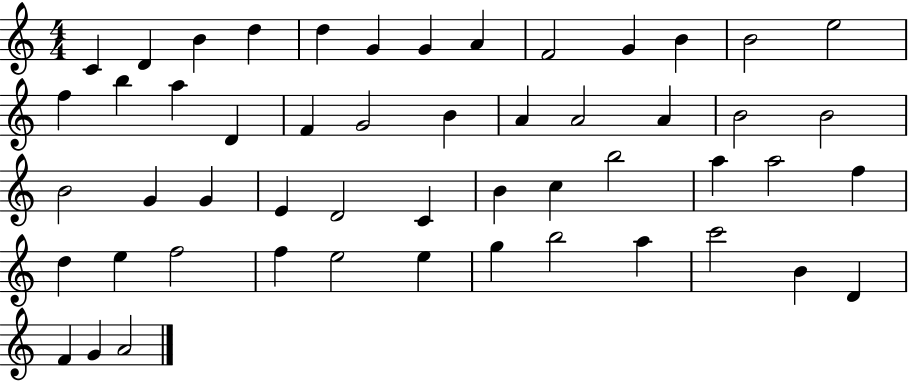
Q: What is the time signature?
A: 4/4